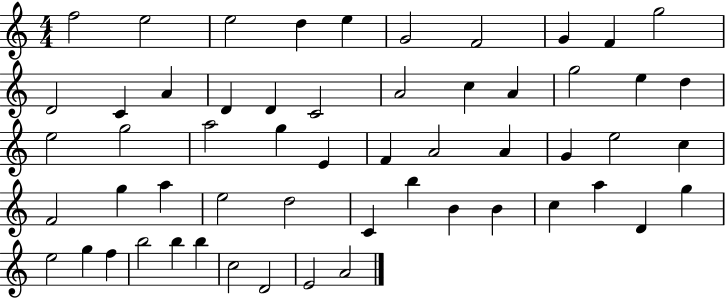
F5/h E5/h E5/h D5/q E5/q G4/h F4/h G4/q F4/q G5/h D4/h C4/q A4/q D4/q D4/q C4/h A4/h C5/q A4/q G5/h E5/q D5/q E5/h G5/h A5/h G5/q E4/q F4/q A4/h A4/q G4/q E5/h C5/q F4/h G5/q A5/q E5/h D5/h C4/q B5/q B4/q B4/q C5/q A5/q D4/q G5/q E5/h G5/q F5/q B5/h B5/q B5/q C5/h D4/h E4/h A4/h